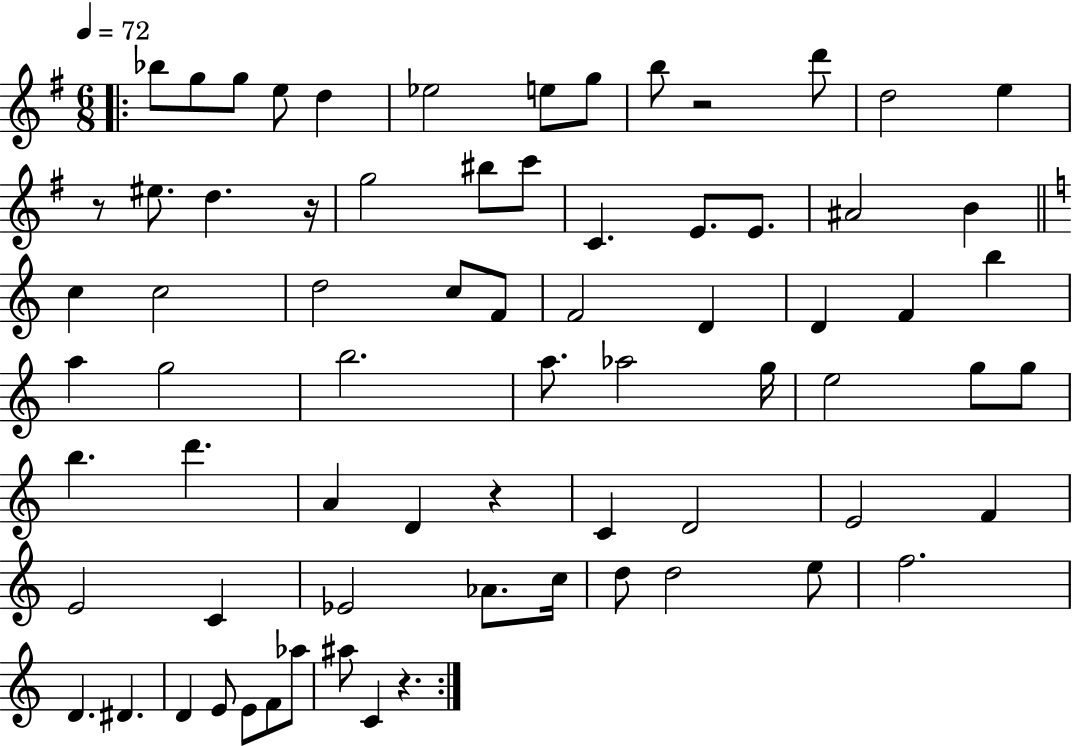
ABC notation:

X:1
T:
M:6/8
L:1/8
Q:1/4=72
K:G
|: _b g g e d2 | _e4 =e g | b z4 d' | d4 e2 |
z ^e3/2 d3 z/2 | g4 ^b c' | C3 E3/2 E3/2 | ^A4 B2 ||
K:C
c2 c4 | d4 c F | F4 D2 | D2 F2 b2 |
a2 g4 | b6 | a3/2 _a4 g/2 | e4 g g |
b3 d'3 | A2 D2 z2 | C2 D4 | E4 F2 |
E4 C2 | _E4 _A3/2 c/2 | d d4 e | f6 |
D3 ^D3 | D2 E E F _a | ^a C2 z3 :|